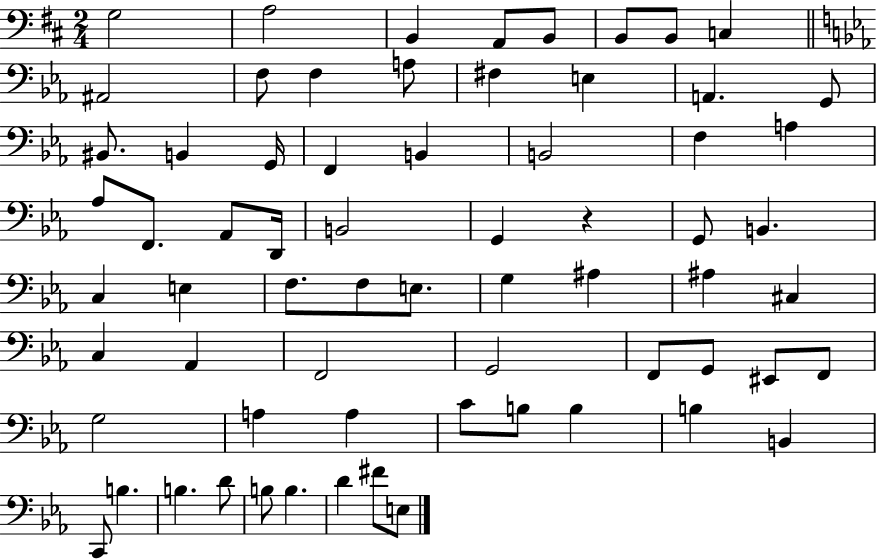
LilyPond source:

{
  \clef bass
  \numericTimeSignature
  \time 2/4
  \key d \major
  g2 | a2 | b,4 a,8 b,8 | b,8 b,8 c4 | \break \bar "||" \break \key ees \major ais,2 | f8 f4 a8 | fis4 e4 | a,4. g,8 | \break bis,8. b,4 g,16 | f,4 b,4 | b,2 | f4 a4 | \break aes8 f,8. aes,8 d,16 | b,2 | g,4 r4 | g,8 b,4. | \break c4 e4 | f8. f8 e8. | g4 ais4 | ais4 cis4 | \break c4 aes,4 | f,2 | g,2 | f,8 g,8 eis,8 f,8 | \break g2 | a4 a4 | c'8 b8 b4 | b4 b,4 | \break c,8 b4. | b4. d'8 | b8 b4. | d'4 fis'8 e8 | \break \bar "|."
}